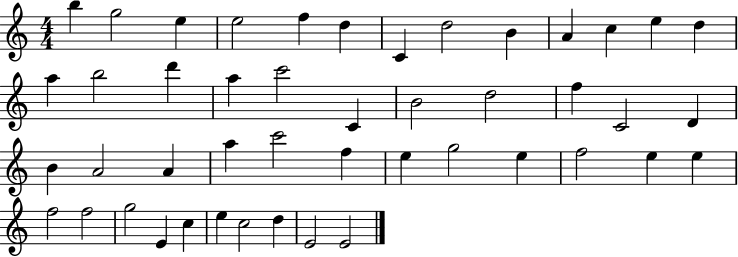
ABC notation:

X:1
T:
M:4/4
L:1/8
K:C
b2 g4 e2 | e4 f2 d2 | C2 d4 B2 | A2 c2 e2 d2 |
a2 b4 d'2 | a2 c'4 C2 | B4 d4 | f2 C4 D2 |
B2 A4 A2 | a2 c'4 f2 | e2 g4 e2 | f4 e2 e2 |
f4 f4 | g4 E2 c2 | e2 c4 d2 | E4 E4 |]